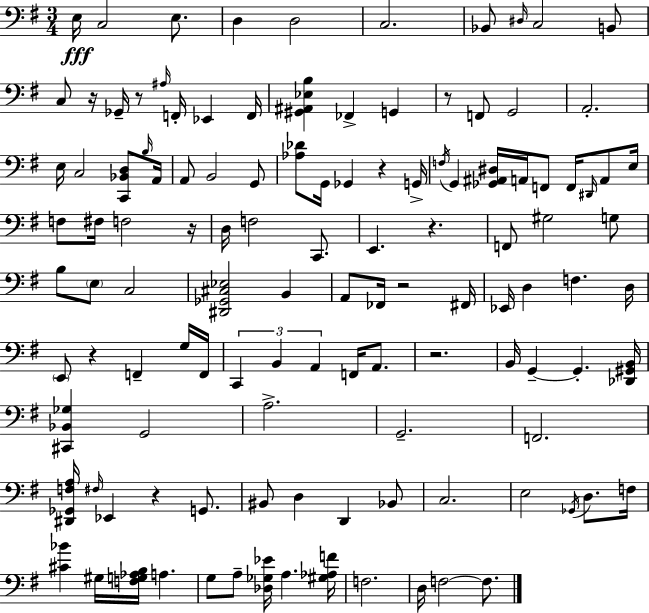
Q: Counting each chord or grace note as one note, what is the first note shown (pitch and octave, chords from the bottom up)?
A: E3